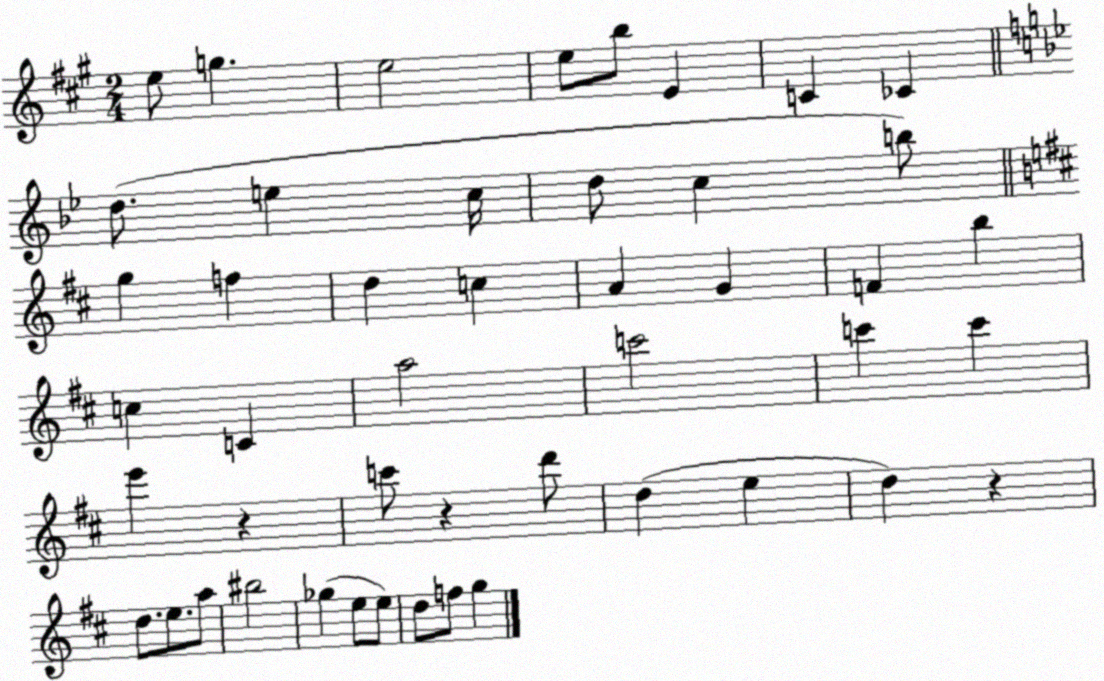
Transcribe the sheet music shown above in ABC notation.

X:1
T:
M:2/4
L:1/8
K:A
e =g3 | e4 | e b E2 | =C2 _C2 ||
K:Bb
(d3/2 =e2 c/2 | d c2 =b) ||
K:D
g2 =f2 | d2 =c2 | A2 G2 | =F2 b2 |
=c2 =C2 | a4 | =c'4 | =c'2 =c'2 |
e'2 z2 | =c' z2 d' | (d2 e2 | d2) z2 |
d3/2 e3/2 a | ^b4 | (_g2 e e) | d =f g2 |]